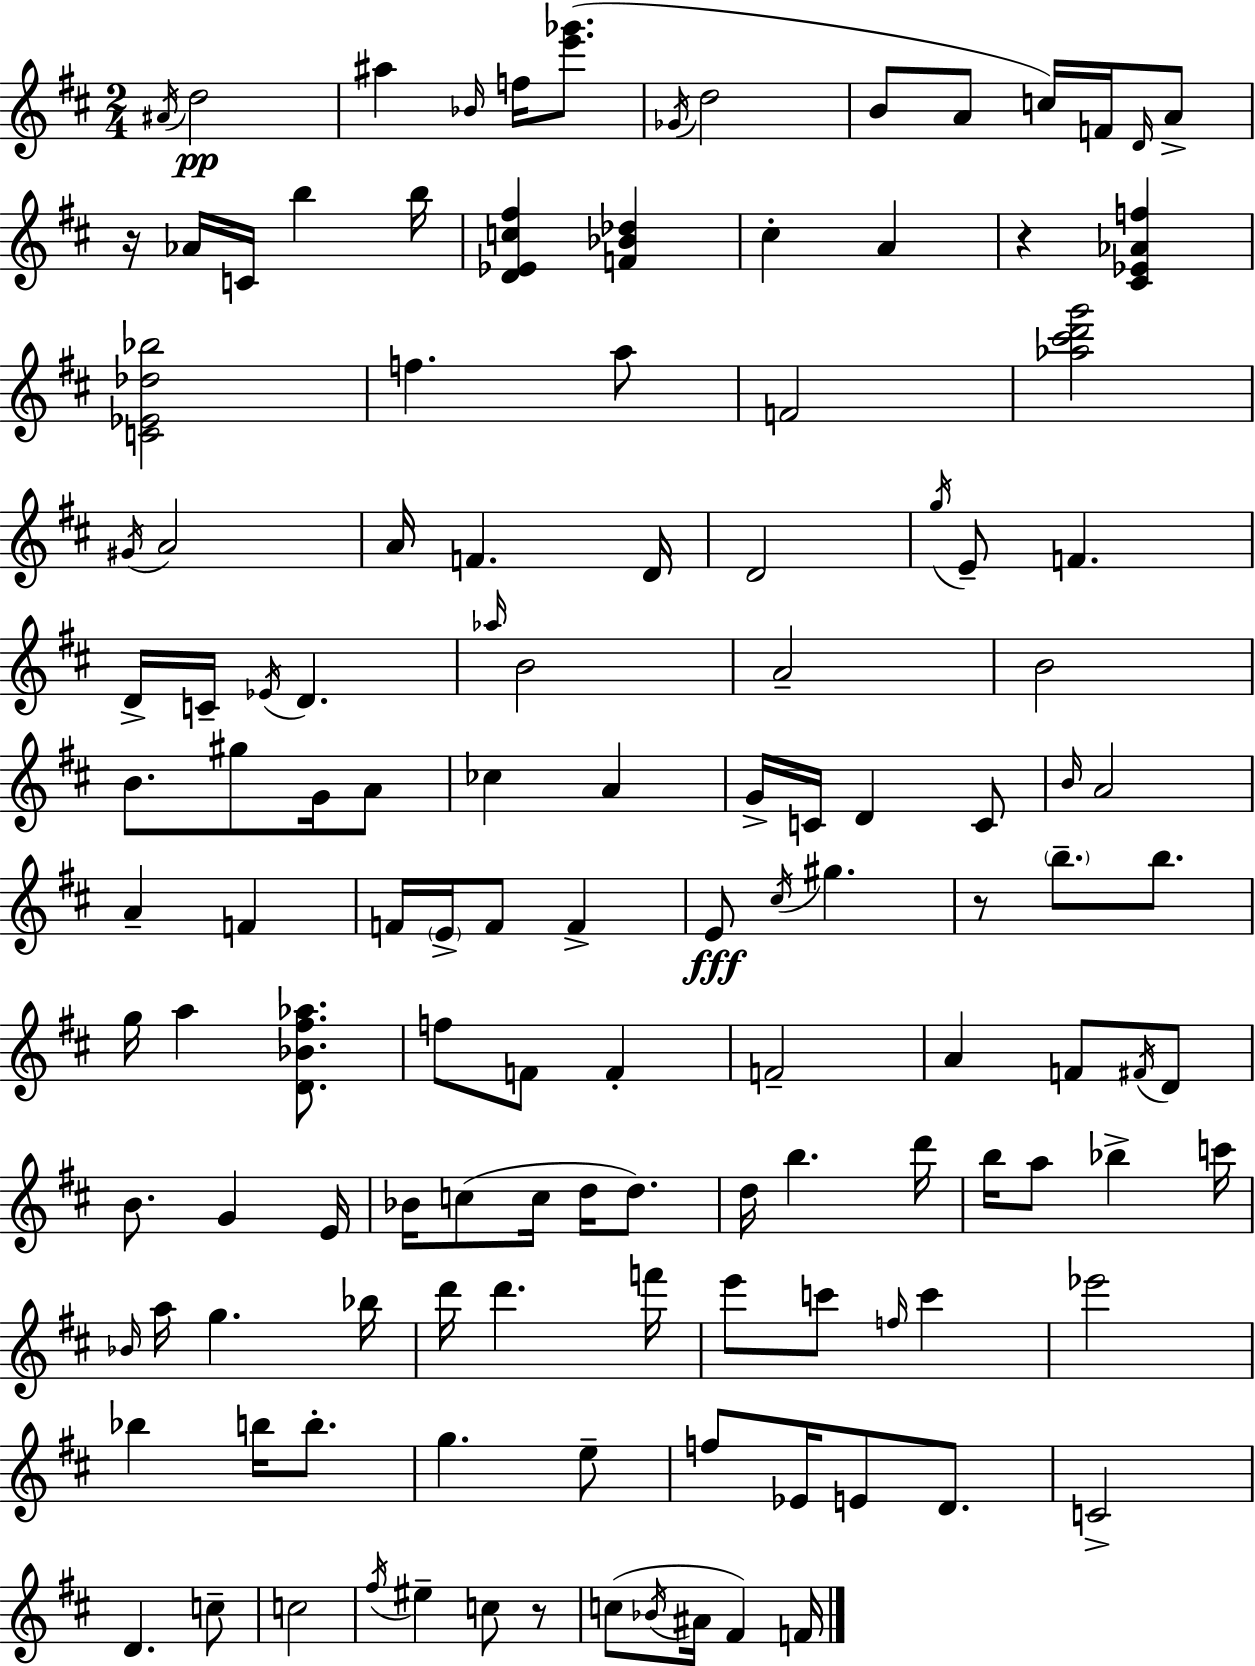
{
  \clef treble
  \numericTimeSignature
  \time 2/4
  \key d \major
  \acciaccatura { ais'16 }\pp d''2 | ais''4 \grace { bes'16 } f''16 <e''' ges'''>8.( | \acciaccatura { ges'16 } d''2 | b'8 a'8 c''16) f'16 \grace { d'16 } a'8-> | \break r16 aes'16 c'16 b''4 b''16 | <d' ees' c'' fis''>4 <f' bes' des''>4 | cis''4-. a'4 | r4 <cis' ees' aes' f''>4 | \break <c' ees' des'' bes''>2 | f''4. a''8 | f'2 | <aes'' cis''' d''' g'''>2 | \break \acciaccatura { gis'16 } a'2 | a'16 f'4. d'16 | d'2 | \acciaccatura { g''16 } e'8-- f'4. | \break d'16-> c'16-- \acciaccatura { ees'16 } d'4. | \grace { aes''16 } b'2 | a'2-- | b'2 | \break b'8. gis''8 g'16 a'8 | ces''4 a'4 | g'16-> c'16 d'4 c'8 | \grace { b'16 } a'2 | \break a'4-- f'4 | f'16 \parenthesize e'16-> f'8 f'4-> | e'8\fff \acciaccatura { cis''16 } gis''4. | r8 \parenthesize b''8.-- b''8. | \break g''16 a''4 <d' bes' fis'' aes''>8. | f''8 f'8 f'4-. | f'2-- | a'4 f'8 \acciaccatura { fis'16 } d'8 | \break b'8. g'4 e'16 | bes'16 c''8( c''16 d''16 d''8.) | d''16 b''4. d'''16 | b''16 a''8 bes''4-> c'''16 | \break \grace { bes'16 } a''16 g''4. bes''16 | d'''16 d'''4. f'''16 | e'''8 c'''8 \grace { f''16 } c'''4 | ees'''2 | \break bes''4 b''16 b''8.-. | g''4. e''8-- | f''8 ees'16 e'8 d'8. | c'2-> | \break d'4. c''8-- | c''2 | \acciaccatura { fis''16 } eis''4-- c''8 r8 | c''8( \acciaccatura { bes'16 } ais'16 fis'4) f'16 | \break \bar "|."
}